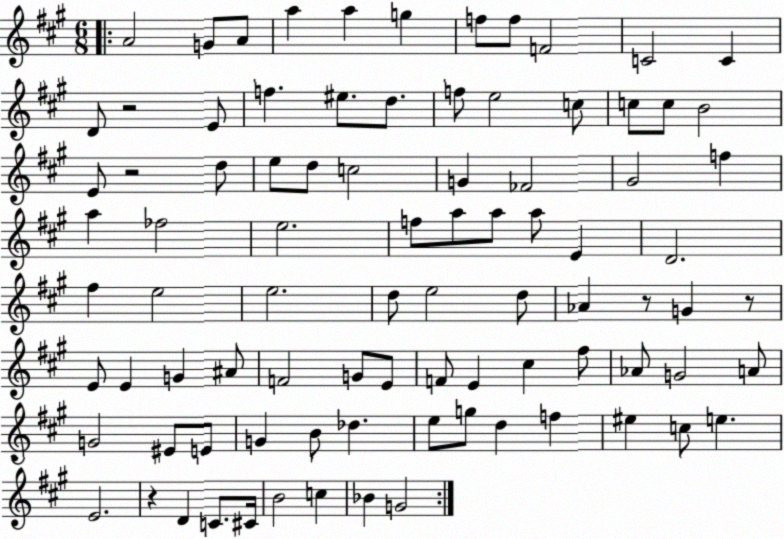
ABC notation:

X:1
T:
M:6/8
L:1/8
K:A
|: A4 =G A | a2 a2 =g2 | =f =f =F4 | =C4 =C2 |
D z4 E | =f3 ^e3/2 d3/2 | =f e4 =c | =c =c B4 |
E z4 d | e d =c4 | =G2 _F4 | G4 =f2 |
a2 _f4 | e6 | =f a a a E2 | D6 |
f2 e4 | e6 | d e4 d | _A2 z =G2 z |
E E2 =G2 ^A | =F4 =G E | =F E2 c2 ^f | _A =G4 =A |
=G4 ^E =E | =G2 B _d3 | e =g d2 =f2 | ^e2 =c =e3 |
E6 | z2 D2 =C3/2 ^C/2 | B4 =c2 | _B2 =G4 :|